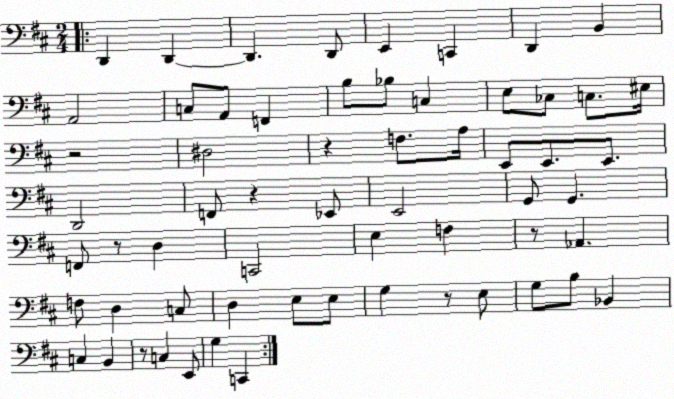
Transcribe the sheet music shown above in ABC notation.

X:1
T:
M:2/4
L:1/8
K:D clef=bass
|: D,,2 D,,2- | D,,3 D,, | E,,2 =C,,2 | D,,2 B,,2 |
A,,4 | =C, A,, =F,,2 | B, _B, =C,2 | E, _C, =C,3/2 ^E,/2 |
z4 | ^D,4 | z2 =F,3/2 A,/2 | E,, E,,3/2 E,,3/2 |
D,,4 | =F,, z2 _E,, | E,,4 | G,, G,,3 |
=F,, z D,2 | =C,,4 | E,2 =F,2 | z _A,,3 |
=F, D,2 =C, | D,2 E, E, | G,2 z E, | G, B, _B,,2 |
=C,2 B,,2 | z =C,2 E,, | G,2 =C,,2 :|